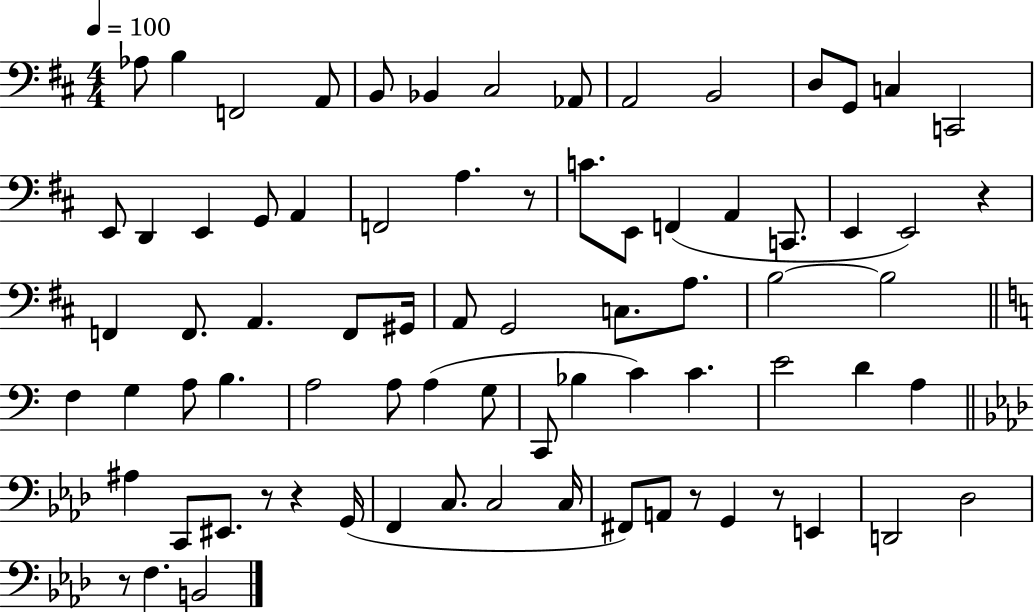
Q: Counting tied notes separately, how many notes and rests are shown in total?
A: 77